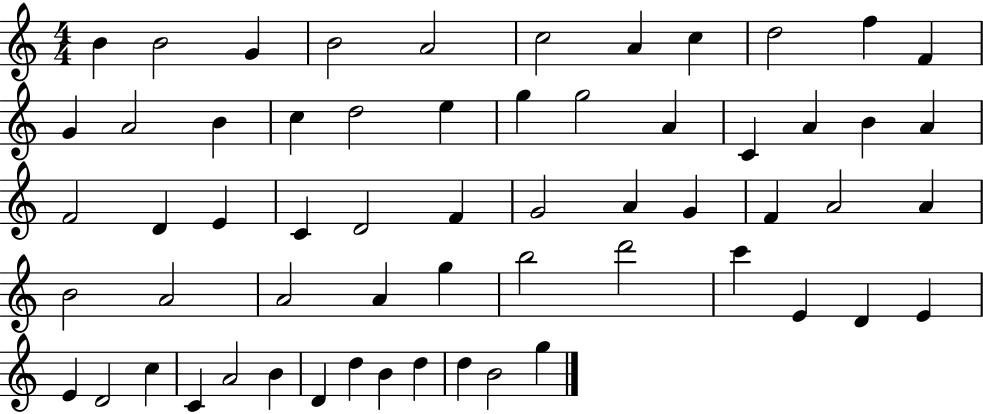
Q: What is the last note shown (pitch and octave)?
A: G5